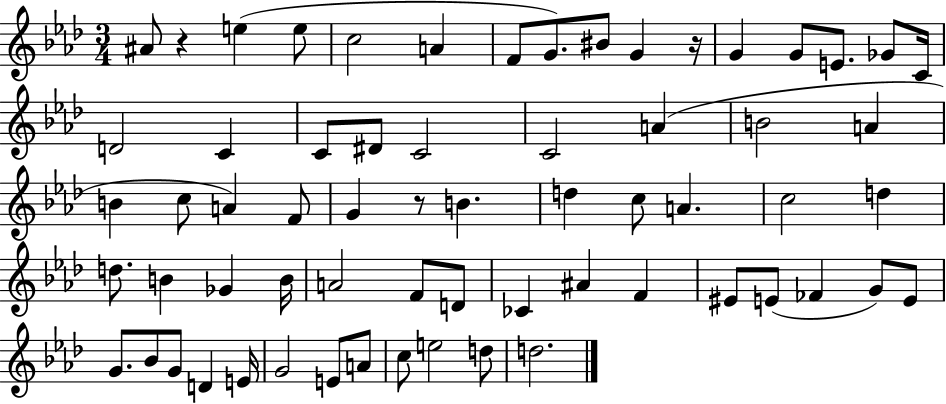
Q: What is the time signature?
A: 3/4